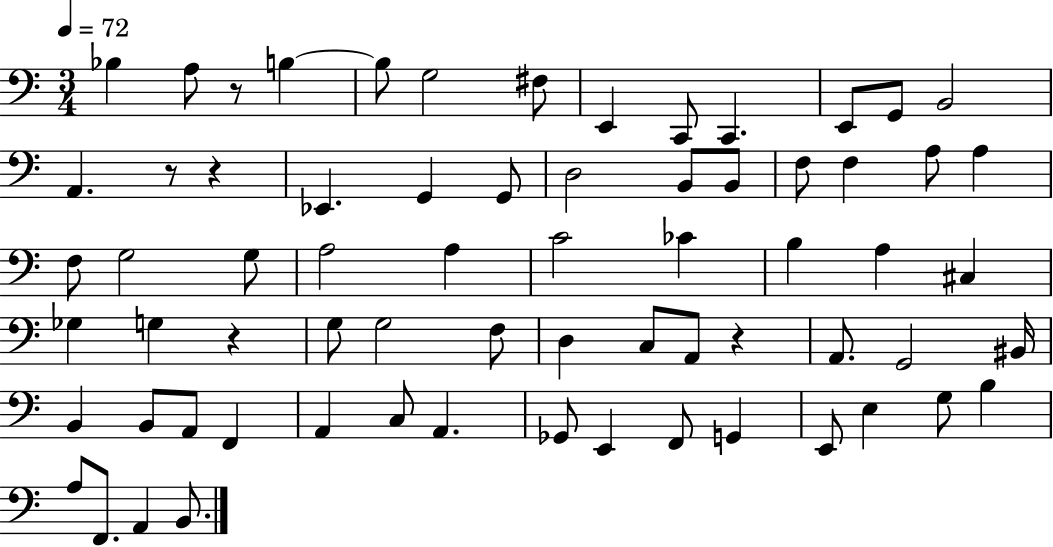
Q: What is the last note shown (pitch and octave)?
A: B2